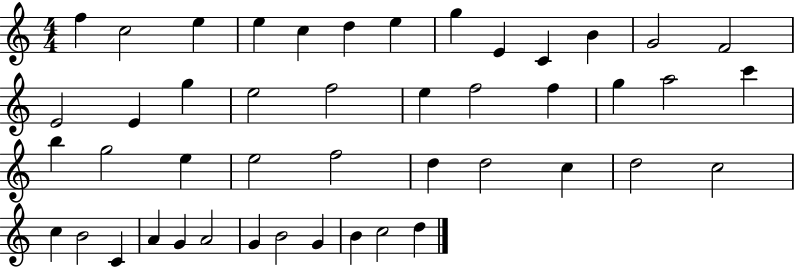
{
  \clef treble
  \numericTimeSignature
  \time 4/4
  \key c \major
  f''4 c''2 e''4 | e''4 c''4 d''4 e''4 | g''4 e'4 c'4 b'4 | g'2 f'2 | \break e'2 e'4 g''4 | e''2 f''2 | e''4 f''2 f''4 | g''4 a''2 c'''4 | \break b''4 g''2 e''4 | e''2 f''2 | d''4 d''2 c''4 | d''2 c''2 | \break c''4 b'2 c'4 | a'4 g'4 a'2 | g'4 b'2 g'4 | b'4 c''2 d''4 | \break \bar "|."
}